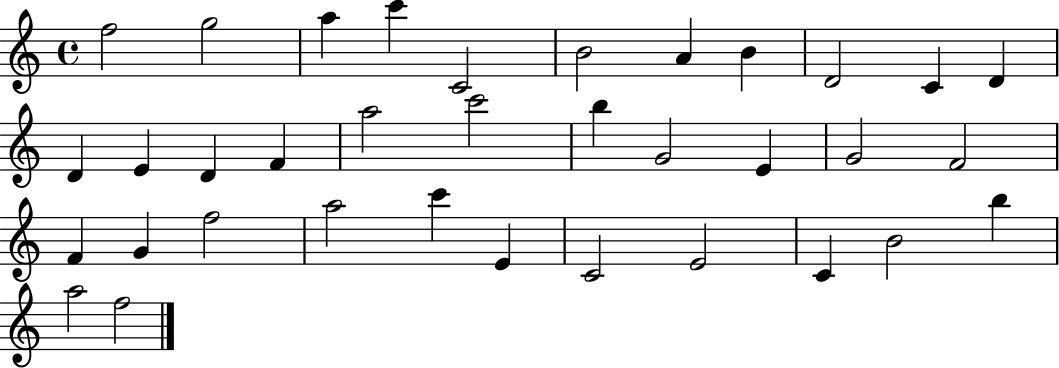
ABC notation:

X:1
T:
M:C
L:1/8
K:C
f4 g4 | a2 c'2 C4 | B4 A2 B2 | D4 C2 D2 |
D2 E2 D2 F2 | a4 c'4 | b2 G4 E2 | G4 F4 |
F2 G2 f4 | a4 c'2 E2 | C4 E4 | C2 B4 b2 |
a4 f4 |]